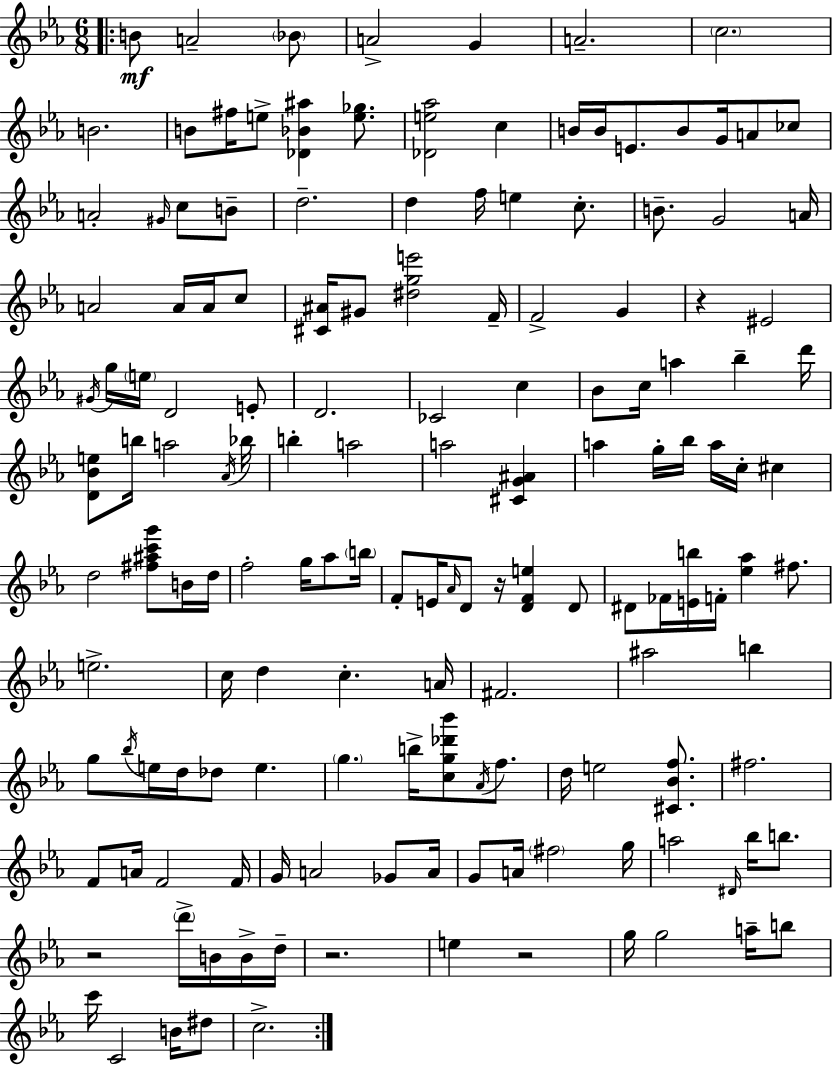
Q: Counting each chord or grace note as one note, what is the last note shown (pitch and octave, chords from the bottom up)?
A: C5